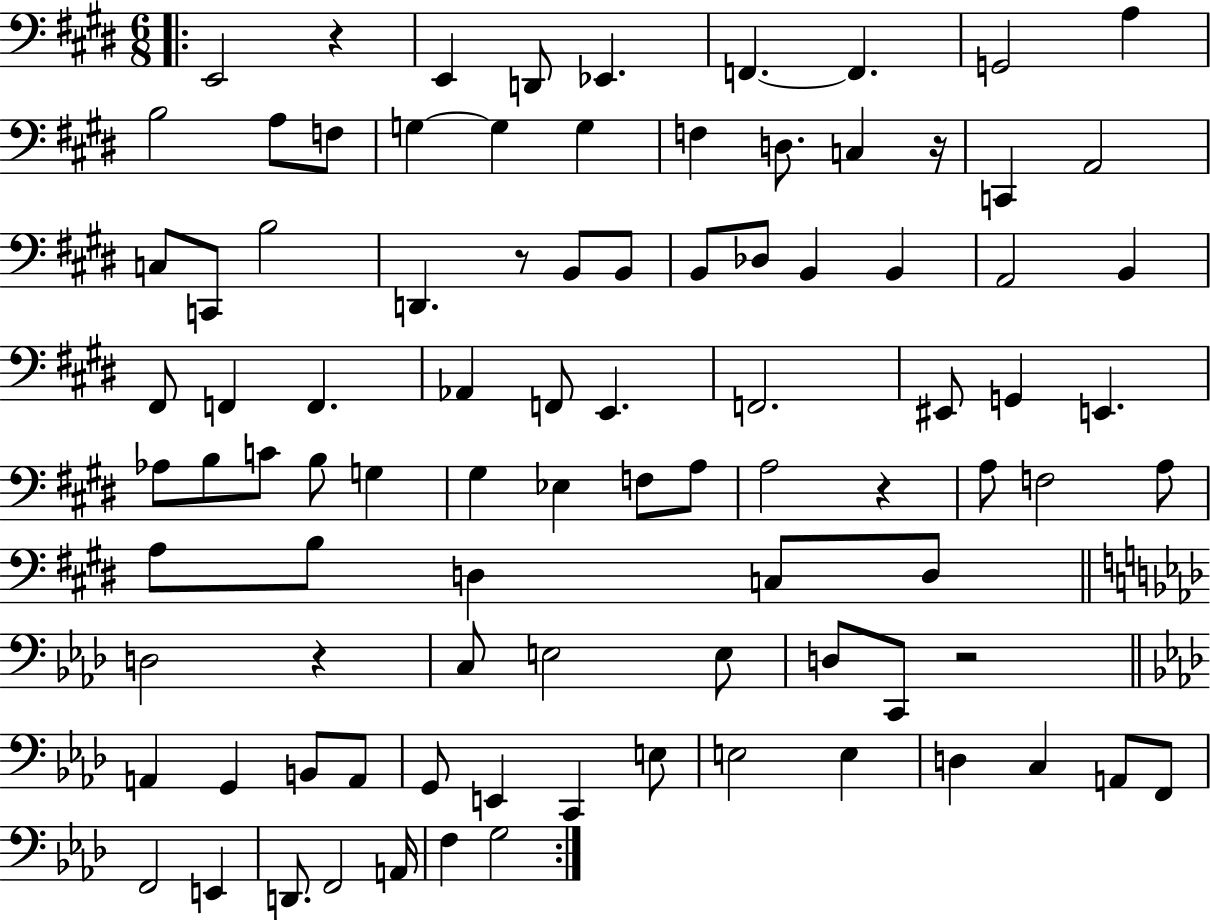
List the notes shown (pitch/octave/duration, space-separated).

E2/h R/q E2/q D2/e Eb2/q. F2/q. F2/q. G2/h A3/q B3/h A3/e F3/e G3/q G3/q G3/q F3/q D3/e. C3/q R/s C2/q A2/h C3/e C2/e B3/h D2/q. R/e B2/e B2/e B2/e Db3/e B2/q B2/q A2/h B2/q F#2/e F2/q F2/q. Ab2/q F2/e E2/q. F2/h. E#2/e G2/q E2/q. Ab3/e B3/e C4/e B3/e G3/q G#3/q Eb3/q F3/e A3/e A3/h R/q A3/e F3/h A3/e A3/e B3/e D3/q C3/e D3/e D3/h R/q C3/e E3/h E3/e D3/e C2/e R/h A2/q G2/q B2/e A2/e G2/e E2/q C2/q E3/e E3/h E3/q D3/q C3/q A2/e F2/e F2/h E2/q D2/e. F2/h A2/s F3/q G3/h